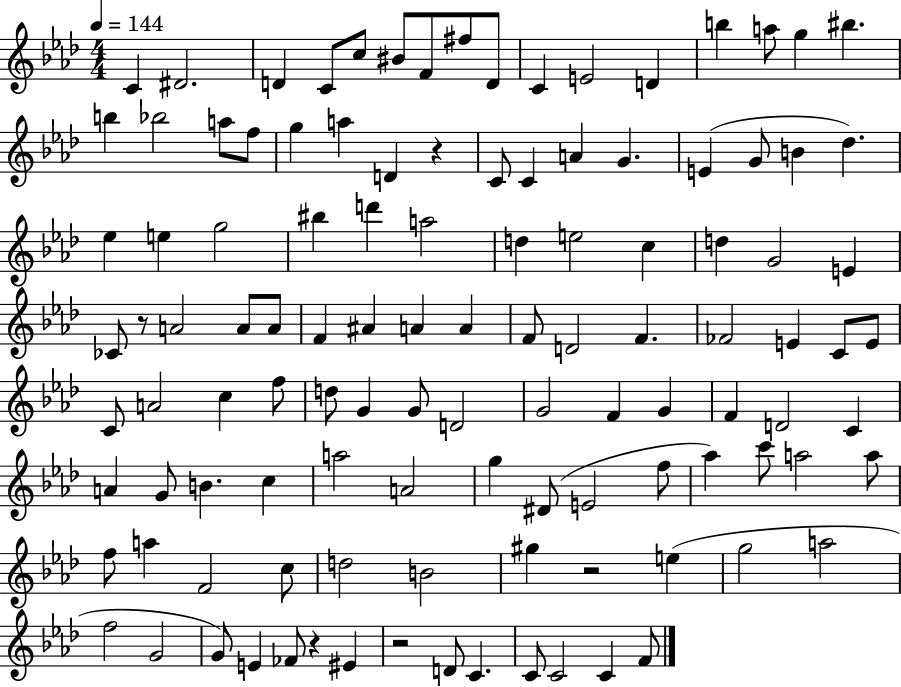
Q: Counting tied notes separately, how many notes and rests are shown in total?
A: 113